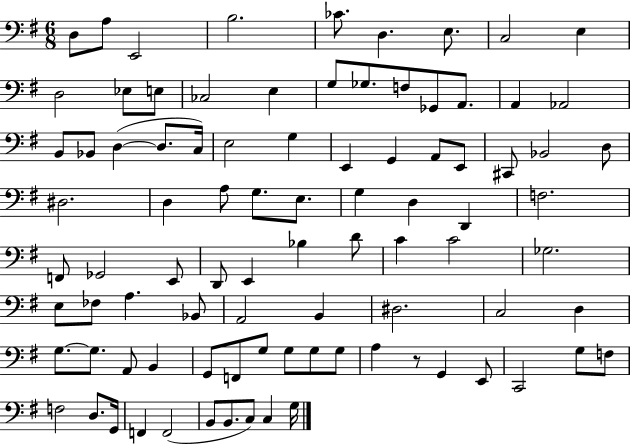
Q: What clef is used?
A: bass